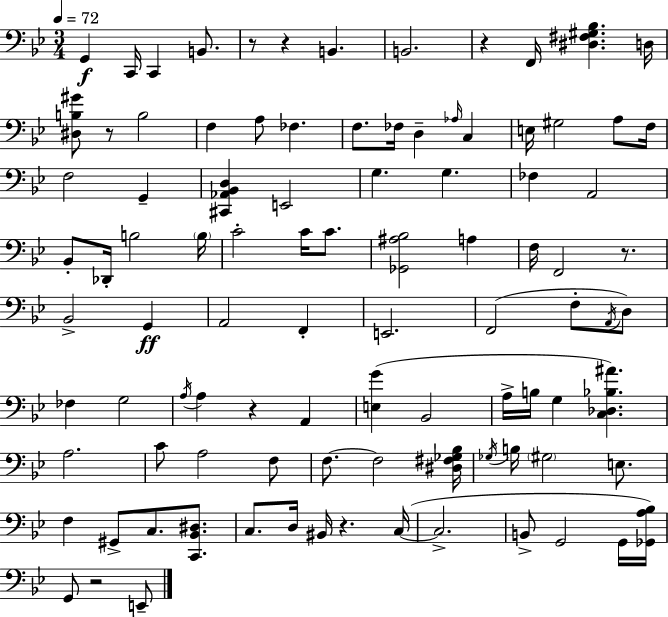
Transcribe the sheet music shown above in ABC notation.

X:1
T:
M:3/4
L:1/8
Q:1/4=72
K:Bb clef=bass
!f!G,,2 C,,/2 C,,2 =B,,3/2 | z z2 =B,,3 | =B,,6 | z2 F,,/2 [^D,^F,^G,B,]3 =D,/2 |
[^D,=B,^G] z =B,4 | F,2 A, _F,3 | F,3/2 _F,/2 !tenuto!D,2 {_A,/2} C,2 | =E,/2 ^G,4 A, F,/2 |
F,4 !tenuto!G,,2 | [^C,,_A,,B,,D,]2 =E,,4 | G,3 G,3 | _F,2 A,,4 |
.B,, ._D,,/2 =B,4 =B,/2 | .C4 C/2 C3/2 | [_G,,^A,B,]4 =A,2 | F,/2 F,,4 z3/2 |
!accent!B,,4 !ff!G,,2 | A,,4 .F,,2 | =E,,6 | (F,,4 .F, {/A,,/2} D,) |
_F,2 G,4 | {/A,/2} A,2 z2 A,,2 | ([=E,G]2 B,,4 | !accent!A,/2 =B,/2 G,2 [C,_D,_B,^A]3) |
A,6 | C A,4 F, | F,3/2- F,4 [^D,^F,_G,B,]/2 | {/_G,/2} =B,/2 ^G,4 =E,3/2 |
F,2 !accent!^G,, C,3/2 [C,,B,,^D,]3/2 | C,3/2 D,/2 ^B,,/2 z3 (C,/2- | !accent!C,6 | !accent!=B,, G,,4 G,,/2 [_G,,A,_B,]/2) |
G,, z4 !tenuto!=E,, |]